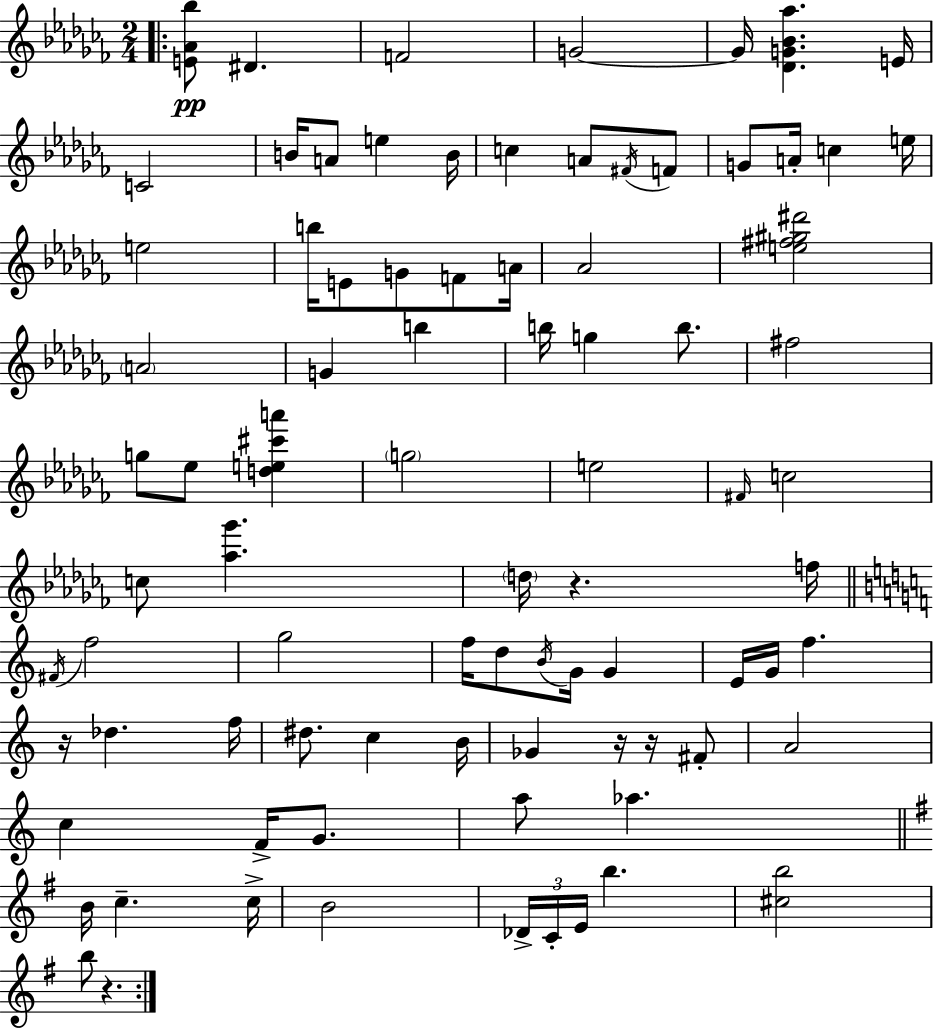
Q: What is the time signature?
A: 2/4